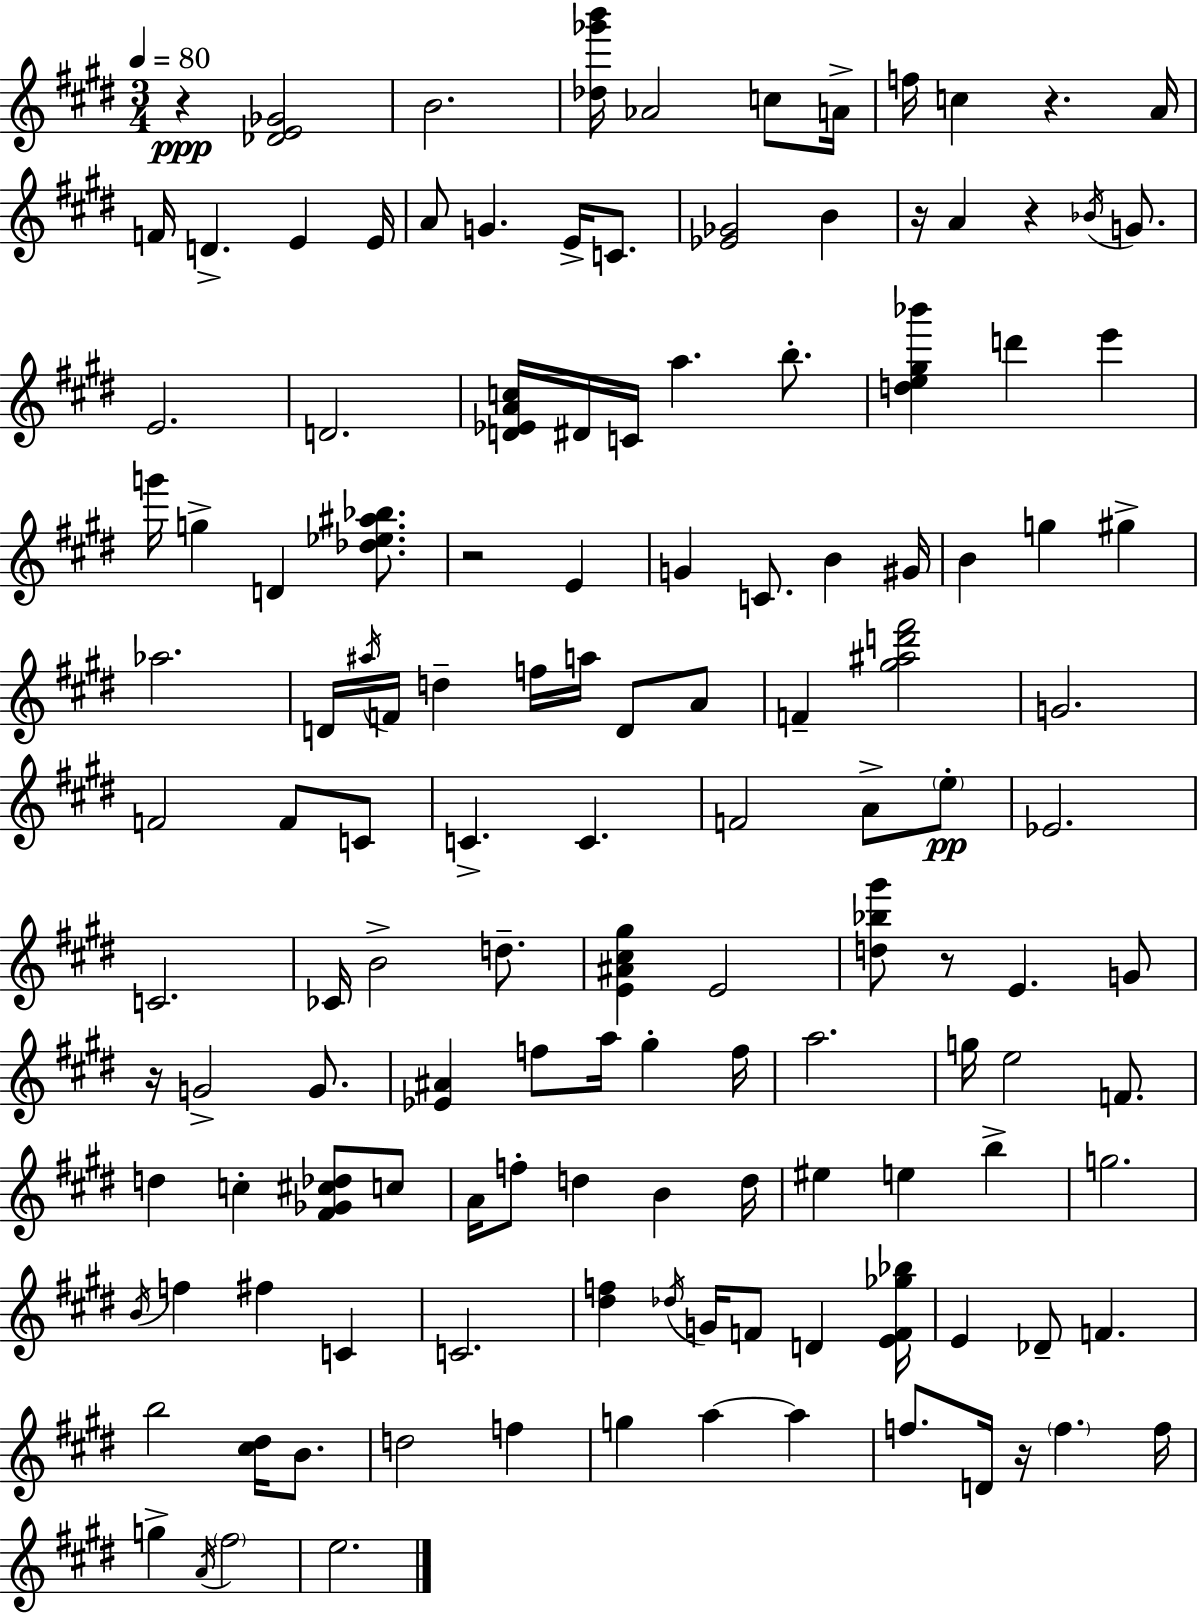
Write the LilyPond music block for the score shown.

{
  \clef treble
  \numericTimeSignature
  \time 3/4
  \key e \major
  \tempo 4 = 80
  r4\ppp <des' e' ges'>2 | b'2. | <des'' ges''' b'''>16 aes'2 c''8 a'16-> | f''16 c''4 r4. a'16 | \break f'16 d'4.-> e'4 e'16 | a'8 g'4. e'16-> c'8. | <ees' ges'>2 b'4 | r16 a'4 r4 \acciaccatura { bes'16 } g'8. | \break e'2. | d'2. | <d' ees' a' c''>16 dis'16 c'16 a''4. b''8.-. | <d'' e'' gis'' bes'''>4 d'''4 e'''4 | \break g'''16 g''4-> d'4 <des'' ees'' ais'' bes''>8. | r2 e'4 | g'4 c'8. b'4 gis'16 | b'4 g''4 gis''4-> | \break aes''2. | d'16 \acciaccatura { ais''16 } f'16 d''4-- f''16 a''16 d'8 a'8 | f'4-- <gis'' ais'' d''' fis'''>2 | g'2. | \break f'2 f'8 c'8 | c'4.-> c'4. | f'2 a'8-> \parenthesize e''8-.\pp | ees'2. | \break c'2. | ces'16 b'2-> d''8.-- | <e' ais' cis'' gis''>4 e'2 | <d'' bes'' gis'''>8 r8 e'4. g'8 | \break r16 g'2-> g'8. | <ees' ais'>4 f''8 a''16 gis''4-. f''16 | a''2. | g''16 e''2 f'8. | \break d''4 c''4-. <fis' ges' cis'' des''>8 c''8 | a'16 f''8-. d''4 b'4 d''16 | eis''4 e''4 b''4-> | g''2. | \break \acciaccatura { b'16 } f''4 fis''4 c'4 | c'2. | <dis'' f''>4 \acciaccatura { des''16 } g'16 f'8 d'4 <e' f' ges'' bes''>16 | e'4 des'8-- f'4. | \break b''2 <cis'' dis''>16 b'8. | d''2 f''4 | g''4 a''4~ a''4 | f''8. d'16 r16 \parenthesize f''4. f''16 | \break g''4-> \acciaccatura { a'16 } \parenthesize fis''2 | e''2. | \bar "|."
}